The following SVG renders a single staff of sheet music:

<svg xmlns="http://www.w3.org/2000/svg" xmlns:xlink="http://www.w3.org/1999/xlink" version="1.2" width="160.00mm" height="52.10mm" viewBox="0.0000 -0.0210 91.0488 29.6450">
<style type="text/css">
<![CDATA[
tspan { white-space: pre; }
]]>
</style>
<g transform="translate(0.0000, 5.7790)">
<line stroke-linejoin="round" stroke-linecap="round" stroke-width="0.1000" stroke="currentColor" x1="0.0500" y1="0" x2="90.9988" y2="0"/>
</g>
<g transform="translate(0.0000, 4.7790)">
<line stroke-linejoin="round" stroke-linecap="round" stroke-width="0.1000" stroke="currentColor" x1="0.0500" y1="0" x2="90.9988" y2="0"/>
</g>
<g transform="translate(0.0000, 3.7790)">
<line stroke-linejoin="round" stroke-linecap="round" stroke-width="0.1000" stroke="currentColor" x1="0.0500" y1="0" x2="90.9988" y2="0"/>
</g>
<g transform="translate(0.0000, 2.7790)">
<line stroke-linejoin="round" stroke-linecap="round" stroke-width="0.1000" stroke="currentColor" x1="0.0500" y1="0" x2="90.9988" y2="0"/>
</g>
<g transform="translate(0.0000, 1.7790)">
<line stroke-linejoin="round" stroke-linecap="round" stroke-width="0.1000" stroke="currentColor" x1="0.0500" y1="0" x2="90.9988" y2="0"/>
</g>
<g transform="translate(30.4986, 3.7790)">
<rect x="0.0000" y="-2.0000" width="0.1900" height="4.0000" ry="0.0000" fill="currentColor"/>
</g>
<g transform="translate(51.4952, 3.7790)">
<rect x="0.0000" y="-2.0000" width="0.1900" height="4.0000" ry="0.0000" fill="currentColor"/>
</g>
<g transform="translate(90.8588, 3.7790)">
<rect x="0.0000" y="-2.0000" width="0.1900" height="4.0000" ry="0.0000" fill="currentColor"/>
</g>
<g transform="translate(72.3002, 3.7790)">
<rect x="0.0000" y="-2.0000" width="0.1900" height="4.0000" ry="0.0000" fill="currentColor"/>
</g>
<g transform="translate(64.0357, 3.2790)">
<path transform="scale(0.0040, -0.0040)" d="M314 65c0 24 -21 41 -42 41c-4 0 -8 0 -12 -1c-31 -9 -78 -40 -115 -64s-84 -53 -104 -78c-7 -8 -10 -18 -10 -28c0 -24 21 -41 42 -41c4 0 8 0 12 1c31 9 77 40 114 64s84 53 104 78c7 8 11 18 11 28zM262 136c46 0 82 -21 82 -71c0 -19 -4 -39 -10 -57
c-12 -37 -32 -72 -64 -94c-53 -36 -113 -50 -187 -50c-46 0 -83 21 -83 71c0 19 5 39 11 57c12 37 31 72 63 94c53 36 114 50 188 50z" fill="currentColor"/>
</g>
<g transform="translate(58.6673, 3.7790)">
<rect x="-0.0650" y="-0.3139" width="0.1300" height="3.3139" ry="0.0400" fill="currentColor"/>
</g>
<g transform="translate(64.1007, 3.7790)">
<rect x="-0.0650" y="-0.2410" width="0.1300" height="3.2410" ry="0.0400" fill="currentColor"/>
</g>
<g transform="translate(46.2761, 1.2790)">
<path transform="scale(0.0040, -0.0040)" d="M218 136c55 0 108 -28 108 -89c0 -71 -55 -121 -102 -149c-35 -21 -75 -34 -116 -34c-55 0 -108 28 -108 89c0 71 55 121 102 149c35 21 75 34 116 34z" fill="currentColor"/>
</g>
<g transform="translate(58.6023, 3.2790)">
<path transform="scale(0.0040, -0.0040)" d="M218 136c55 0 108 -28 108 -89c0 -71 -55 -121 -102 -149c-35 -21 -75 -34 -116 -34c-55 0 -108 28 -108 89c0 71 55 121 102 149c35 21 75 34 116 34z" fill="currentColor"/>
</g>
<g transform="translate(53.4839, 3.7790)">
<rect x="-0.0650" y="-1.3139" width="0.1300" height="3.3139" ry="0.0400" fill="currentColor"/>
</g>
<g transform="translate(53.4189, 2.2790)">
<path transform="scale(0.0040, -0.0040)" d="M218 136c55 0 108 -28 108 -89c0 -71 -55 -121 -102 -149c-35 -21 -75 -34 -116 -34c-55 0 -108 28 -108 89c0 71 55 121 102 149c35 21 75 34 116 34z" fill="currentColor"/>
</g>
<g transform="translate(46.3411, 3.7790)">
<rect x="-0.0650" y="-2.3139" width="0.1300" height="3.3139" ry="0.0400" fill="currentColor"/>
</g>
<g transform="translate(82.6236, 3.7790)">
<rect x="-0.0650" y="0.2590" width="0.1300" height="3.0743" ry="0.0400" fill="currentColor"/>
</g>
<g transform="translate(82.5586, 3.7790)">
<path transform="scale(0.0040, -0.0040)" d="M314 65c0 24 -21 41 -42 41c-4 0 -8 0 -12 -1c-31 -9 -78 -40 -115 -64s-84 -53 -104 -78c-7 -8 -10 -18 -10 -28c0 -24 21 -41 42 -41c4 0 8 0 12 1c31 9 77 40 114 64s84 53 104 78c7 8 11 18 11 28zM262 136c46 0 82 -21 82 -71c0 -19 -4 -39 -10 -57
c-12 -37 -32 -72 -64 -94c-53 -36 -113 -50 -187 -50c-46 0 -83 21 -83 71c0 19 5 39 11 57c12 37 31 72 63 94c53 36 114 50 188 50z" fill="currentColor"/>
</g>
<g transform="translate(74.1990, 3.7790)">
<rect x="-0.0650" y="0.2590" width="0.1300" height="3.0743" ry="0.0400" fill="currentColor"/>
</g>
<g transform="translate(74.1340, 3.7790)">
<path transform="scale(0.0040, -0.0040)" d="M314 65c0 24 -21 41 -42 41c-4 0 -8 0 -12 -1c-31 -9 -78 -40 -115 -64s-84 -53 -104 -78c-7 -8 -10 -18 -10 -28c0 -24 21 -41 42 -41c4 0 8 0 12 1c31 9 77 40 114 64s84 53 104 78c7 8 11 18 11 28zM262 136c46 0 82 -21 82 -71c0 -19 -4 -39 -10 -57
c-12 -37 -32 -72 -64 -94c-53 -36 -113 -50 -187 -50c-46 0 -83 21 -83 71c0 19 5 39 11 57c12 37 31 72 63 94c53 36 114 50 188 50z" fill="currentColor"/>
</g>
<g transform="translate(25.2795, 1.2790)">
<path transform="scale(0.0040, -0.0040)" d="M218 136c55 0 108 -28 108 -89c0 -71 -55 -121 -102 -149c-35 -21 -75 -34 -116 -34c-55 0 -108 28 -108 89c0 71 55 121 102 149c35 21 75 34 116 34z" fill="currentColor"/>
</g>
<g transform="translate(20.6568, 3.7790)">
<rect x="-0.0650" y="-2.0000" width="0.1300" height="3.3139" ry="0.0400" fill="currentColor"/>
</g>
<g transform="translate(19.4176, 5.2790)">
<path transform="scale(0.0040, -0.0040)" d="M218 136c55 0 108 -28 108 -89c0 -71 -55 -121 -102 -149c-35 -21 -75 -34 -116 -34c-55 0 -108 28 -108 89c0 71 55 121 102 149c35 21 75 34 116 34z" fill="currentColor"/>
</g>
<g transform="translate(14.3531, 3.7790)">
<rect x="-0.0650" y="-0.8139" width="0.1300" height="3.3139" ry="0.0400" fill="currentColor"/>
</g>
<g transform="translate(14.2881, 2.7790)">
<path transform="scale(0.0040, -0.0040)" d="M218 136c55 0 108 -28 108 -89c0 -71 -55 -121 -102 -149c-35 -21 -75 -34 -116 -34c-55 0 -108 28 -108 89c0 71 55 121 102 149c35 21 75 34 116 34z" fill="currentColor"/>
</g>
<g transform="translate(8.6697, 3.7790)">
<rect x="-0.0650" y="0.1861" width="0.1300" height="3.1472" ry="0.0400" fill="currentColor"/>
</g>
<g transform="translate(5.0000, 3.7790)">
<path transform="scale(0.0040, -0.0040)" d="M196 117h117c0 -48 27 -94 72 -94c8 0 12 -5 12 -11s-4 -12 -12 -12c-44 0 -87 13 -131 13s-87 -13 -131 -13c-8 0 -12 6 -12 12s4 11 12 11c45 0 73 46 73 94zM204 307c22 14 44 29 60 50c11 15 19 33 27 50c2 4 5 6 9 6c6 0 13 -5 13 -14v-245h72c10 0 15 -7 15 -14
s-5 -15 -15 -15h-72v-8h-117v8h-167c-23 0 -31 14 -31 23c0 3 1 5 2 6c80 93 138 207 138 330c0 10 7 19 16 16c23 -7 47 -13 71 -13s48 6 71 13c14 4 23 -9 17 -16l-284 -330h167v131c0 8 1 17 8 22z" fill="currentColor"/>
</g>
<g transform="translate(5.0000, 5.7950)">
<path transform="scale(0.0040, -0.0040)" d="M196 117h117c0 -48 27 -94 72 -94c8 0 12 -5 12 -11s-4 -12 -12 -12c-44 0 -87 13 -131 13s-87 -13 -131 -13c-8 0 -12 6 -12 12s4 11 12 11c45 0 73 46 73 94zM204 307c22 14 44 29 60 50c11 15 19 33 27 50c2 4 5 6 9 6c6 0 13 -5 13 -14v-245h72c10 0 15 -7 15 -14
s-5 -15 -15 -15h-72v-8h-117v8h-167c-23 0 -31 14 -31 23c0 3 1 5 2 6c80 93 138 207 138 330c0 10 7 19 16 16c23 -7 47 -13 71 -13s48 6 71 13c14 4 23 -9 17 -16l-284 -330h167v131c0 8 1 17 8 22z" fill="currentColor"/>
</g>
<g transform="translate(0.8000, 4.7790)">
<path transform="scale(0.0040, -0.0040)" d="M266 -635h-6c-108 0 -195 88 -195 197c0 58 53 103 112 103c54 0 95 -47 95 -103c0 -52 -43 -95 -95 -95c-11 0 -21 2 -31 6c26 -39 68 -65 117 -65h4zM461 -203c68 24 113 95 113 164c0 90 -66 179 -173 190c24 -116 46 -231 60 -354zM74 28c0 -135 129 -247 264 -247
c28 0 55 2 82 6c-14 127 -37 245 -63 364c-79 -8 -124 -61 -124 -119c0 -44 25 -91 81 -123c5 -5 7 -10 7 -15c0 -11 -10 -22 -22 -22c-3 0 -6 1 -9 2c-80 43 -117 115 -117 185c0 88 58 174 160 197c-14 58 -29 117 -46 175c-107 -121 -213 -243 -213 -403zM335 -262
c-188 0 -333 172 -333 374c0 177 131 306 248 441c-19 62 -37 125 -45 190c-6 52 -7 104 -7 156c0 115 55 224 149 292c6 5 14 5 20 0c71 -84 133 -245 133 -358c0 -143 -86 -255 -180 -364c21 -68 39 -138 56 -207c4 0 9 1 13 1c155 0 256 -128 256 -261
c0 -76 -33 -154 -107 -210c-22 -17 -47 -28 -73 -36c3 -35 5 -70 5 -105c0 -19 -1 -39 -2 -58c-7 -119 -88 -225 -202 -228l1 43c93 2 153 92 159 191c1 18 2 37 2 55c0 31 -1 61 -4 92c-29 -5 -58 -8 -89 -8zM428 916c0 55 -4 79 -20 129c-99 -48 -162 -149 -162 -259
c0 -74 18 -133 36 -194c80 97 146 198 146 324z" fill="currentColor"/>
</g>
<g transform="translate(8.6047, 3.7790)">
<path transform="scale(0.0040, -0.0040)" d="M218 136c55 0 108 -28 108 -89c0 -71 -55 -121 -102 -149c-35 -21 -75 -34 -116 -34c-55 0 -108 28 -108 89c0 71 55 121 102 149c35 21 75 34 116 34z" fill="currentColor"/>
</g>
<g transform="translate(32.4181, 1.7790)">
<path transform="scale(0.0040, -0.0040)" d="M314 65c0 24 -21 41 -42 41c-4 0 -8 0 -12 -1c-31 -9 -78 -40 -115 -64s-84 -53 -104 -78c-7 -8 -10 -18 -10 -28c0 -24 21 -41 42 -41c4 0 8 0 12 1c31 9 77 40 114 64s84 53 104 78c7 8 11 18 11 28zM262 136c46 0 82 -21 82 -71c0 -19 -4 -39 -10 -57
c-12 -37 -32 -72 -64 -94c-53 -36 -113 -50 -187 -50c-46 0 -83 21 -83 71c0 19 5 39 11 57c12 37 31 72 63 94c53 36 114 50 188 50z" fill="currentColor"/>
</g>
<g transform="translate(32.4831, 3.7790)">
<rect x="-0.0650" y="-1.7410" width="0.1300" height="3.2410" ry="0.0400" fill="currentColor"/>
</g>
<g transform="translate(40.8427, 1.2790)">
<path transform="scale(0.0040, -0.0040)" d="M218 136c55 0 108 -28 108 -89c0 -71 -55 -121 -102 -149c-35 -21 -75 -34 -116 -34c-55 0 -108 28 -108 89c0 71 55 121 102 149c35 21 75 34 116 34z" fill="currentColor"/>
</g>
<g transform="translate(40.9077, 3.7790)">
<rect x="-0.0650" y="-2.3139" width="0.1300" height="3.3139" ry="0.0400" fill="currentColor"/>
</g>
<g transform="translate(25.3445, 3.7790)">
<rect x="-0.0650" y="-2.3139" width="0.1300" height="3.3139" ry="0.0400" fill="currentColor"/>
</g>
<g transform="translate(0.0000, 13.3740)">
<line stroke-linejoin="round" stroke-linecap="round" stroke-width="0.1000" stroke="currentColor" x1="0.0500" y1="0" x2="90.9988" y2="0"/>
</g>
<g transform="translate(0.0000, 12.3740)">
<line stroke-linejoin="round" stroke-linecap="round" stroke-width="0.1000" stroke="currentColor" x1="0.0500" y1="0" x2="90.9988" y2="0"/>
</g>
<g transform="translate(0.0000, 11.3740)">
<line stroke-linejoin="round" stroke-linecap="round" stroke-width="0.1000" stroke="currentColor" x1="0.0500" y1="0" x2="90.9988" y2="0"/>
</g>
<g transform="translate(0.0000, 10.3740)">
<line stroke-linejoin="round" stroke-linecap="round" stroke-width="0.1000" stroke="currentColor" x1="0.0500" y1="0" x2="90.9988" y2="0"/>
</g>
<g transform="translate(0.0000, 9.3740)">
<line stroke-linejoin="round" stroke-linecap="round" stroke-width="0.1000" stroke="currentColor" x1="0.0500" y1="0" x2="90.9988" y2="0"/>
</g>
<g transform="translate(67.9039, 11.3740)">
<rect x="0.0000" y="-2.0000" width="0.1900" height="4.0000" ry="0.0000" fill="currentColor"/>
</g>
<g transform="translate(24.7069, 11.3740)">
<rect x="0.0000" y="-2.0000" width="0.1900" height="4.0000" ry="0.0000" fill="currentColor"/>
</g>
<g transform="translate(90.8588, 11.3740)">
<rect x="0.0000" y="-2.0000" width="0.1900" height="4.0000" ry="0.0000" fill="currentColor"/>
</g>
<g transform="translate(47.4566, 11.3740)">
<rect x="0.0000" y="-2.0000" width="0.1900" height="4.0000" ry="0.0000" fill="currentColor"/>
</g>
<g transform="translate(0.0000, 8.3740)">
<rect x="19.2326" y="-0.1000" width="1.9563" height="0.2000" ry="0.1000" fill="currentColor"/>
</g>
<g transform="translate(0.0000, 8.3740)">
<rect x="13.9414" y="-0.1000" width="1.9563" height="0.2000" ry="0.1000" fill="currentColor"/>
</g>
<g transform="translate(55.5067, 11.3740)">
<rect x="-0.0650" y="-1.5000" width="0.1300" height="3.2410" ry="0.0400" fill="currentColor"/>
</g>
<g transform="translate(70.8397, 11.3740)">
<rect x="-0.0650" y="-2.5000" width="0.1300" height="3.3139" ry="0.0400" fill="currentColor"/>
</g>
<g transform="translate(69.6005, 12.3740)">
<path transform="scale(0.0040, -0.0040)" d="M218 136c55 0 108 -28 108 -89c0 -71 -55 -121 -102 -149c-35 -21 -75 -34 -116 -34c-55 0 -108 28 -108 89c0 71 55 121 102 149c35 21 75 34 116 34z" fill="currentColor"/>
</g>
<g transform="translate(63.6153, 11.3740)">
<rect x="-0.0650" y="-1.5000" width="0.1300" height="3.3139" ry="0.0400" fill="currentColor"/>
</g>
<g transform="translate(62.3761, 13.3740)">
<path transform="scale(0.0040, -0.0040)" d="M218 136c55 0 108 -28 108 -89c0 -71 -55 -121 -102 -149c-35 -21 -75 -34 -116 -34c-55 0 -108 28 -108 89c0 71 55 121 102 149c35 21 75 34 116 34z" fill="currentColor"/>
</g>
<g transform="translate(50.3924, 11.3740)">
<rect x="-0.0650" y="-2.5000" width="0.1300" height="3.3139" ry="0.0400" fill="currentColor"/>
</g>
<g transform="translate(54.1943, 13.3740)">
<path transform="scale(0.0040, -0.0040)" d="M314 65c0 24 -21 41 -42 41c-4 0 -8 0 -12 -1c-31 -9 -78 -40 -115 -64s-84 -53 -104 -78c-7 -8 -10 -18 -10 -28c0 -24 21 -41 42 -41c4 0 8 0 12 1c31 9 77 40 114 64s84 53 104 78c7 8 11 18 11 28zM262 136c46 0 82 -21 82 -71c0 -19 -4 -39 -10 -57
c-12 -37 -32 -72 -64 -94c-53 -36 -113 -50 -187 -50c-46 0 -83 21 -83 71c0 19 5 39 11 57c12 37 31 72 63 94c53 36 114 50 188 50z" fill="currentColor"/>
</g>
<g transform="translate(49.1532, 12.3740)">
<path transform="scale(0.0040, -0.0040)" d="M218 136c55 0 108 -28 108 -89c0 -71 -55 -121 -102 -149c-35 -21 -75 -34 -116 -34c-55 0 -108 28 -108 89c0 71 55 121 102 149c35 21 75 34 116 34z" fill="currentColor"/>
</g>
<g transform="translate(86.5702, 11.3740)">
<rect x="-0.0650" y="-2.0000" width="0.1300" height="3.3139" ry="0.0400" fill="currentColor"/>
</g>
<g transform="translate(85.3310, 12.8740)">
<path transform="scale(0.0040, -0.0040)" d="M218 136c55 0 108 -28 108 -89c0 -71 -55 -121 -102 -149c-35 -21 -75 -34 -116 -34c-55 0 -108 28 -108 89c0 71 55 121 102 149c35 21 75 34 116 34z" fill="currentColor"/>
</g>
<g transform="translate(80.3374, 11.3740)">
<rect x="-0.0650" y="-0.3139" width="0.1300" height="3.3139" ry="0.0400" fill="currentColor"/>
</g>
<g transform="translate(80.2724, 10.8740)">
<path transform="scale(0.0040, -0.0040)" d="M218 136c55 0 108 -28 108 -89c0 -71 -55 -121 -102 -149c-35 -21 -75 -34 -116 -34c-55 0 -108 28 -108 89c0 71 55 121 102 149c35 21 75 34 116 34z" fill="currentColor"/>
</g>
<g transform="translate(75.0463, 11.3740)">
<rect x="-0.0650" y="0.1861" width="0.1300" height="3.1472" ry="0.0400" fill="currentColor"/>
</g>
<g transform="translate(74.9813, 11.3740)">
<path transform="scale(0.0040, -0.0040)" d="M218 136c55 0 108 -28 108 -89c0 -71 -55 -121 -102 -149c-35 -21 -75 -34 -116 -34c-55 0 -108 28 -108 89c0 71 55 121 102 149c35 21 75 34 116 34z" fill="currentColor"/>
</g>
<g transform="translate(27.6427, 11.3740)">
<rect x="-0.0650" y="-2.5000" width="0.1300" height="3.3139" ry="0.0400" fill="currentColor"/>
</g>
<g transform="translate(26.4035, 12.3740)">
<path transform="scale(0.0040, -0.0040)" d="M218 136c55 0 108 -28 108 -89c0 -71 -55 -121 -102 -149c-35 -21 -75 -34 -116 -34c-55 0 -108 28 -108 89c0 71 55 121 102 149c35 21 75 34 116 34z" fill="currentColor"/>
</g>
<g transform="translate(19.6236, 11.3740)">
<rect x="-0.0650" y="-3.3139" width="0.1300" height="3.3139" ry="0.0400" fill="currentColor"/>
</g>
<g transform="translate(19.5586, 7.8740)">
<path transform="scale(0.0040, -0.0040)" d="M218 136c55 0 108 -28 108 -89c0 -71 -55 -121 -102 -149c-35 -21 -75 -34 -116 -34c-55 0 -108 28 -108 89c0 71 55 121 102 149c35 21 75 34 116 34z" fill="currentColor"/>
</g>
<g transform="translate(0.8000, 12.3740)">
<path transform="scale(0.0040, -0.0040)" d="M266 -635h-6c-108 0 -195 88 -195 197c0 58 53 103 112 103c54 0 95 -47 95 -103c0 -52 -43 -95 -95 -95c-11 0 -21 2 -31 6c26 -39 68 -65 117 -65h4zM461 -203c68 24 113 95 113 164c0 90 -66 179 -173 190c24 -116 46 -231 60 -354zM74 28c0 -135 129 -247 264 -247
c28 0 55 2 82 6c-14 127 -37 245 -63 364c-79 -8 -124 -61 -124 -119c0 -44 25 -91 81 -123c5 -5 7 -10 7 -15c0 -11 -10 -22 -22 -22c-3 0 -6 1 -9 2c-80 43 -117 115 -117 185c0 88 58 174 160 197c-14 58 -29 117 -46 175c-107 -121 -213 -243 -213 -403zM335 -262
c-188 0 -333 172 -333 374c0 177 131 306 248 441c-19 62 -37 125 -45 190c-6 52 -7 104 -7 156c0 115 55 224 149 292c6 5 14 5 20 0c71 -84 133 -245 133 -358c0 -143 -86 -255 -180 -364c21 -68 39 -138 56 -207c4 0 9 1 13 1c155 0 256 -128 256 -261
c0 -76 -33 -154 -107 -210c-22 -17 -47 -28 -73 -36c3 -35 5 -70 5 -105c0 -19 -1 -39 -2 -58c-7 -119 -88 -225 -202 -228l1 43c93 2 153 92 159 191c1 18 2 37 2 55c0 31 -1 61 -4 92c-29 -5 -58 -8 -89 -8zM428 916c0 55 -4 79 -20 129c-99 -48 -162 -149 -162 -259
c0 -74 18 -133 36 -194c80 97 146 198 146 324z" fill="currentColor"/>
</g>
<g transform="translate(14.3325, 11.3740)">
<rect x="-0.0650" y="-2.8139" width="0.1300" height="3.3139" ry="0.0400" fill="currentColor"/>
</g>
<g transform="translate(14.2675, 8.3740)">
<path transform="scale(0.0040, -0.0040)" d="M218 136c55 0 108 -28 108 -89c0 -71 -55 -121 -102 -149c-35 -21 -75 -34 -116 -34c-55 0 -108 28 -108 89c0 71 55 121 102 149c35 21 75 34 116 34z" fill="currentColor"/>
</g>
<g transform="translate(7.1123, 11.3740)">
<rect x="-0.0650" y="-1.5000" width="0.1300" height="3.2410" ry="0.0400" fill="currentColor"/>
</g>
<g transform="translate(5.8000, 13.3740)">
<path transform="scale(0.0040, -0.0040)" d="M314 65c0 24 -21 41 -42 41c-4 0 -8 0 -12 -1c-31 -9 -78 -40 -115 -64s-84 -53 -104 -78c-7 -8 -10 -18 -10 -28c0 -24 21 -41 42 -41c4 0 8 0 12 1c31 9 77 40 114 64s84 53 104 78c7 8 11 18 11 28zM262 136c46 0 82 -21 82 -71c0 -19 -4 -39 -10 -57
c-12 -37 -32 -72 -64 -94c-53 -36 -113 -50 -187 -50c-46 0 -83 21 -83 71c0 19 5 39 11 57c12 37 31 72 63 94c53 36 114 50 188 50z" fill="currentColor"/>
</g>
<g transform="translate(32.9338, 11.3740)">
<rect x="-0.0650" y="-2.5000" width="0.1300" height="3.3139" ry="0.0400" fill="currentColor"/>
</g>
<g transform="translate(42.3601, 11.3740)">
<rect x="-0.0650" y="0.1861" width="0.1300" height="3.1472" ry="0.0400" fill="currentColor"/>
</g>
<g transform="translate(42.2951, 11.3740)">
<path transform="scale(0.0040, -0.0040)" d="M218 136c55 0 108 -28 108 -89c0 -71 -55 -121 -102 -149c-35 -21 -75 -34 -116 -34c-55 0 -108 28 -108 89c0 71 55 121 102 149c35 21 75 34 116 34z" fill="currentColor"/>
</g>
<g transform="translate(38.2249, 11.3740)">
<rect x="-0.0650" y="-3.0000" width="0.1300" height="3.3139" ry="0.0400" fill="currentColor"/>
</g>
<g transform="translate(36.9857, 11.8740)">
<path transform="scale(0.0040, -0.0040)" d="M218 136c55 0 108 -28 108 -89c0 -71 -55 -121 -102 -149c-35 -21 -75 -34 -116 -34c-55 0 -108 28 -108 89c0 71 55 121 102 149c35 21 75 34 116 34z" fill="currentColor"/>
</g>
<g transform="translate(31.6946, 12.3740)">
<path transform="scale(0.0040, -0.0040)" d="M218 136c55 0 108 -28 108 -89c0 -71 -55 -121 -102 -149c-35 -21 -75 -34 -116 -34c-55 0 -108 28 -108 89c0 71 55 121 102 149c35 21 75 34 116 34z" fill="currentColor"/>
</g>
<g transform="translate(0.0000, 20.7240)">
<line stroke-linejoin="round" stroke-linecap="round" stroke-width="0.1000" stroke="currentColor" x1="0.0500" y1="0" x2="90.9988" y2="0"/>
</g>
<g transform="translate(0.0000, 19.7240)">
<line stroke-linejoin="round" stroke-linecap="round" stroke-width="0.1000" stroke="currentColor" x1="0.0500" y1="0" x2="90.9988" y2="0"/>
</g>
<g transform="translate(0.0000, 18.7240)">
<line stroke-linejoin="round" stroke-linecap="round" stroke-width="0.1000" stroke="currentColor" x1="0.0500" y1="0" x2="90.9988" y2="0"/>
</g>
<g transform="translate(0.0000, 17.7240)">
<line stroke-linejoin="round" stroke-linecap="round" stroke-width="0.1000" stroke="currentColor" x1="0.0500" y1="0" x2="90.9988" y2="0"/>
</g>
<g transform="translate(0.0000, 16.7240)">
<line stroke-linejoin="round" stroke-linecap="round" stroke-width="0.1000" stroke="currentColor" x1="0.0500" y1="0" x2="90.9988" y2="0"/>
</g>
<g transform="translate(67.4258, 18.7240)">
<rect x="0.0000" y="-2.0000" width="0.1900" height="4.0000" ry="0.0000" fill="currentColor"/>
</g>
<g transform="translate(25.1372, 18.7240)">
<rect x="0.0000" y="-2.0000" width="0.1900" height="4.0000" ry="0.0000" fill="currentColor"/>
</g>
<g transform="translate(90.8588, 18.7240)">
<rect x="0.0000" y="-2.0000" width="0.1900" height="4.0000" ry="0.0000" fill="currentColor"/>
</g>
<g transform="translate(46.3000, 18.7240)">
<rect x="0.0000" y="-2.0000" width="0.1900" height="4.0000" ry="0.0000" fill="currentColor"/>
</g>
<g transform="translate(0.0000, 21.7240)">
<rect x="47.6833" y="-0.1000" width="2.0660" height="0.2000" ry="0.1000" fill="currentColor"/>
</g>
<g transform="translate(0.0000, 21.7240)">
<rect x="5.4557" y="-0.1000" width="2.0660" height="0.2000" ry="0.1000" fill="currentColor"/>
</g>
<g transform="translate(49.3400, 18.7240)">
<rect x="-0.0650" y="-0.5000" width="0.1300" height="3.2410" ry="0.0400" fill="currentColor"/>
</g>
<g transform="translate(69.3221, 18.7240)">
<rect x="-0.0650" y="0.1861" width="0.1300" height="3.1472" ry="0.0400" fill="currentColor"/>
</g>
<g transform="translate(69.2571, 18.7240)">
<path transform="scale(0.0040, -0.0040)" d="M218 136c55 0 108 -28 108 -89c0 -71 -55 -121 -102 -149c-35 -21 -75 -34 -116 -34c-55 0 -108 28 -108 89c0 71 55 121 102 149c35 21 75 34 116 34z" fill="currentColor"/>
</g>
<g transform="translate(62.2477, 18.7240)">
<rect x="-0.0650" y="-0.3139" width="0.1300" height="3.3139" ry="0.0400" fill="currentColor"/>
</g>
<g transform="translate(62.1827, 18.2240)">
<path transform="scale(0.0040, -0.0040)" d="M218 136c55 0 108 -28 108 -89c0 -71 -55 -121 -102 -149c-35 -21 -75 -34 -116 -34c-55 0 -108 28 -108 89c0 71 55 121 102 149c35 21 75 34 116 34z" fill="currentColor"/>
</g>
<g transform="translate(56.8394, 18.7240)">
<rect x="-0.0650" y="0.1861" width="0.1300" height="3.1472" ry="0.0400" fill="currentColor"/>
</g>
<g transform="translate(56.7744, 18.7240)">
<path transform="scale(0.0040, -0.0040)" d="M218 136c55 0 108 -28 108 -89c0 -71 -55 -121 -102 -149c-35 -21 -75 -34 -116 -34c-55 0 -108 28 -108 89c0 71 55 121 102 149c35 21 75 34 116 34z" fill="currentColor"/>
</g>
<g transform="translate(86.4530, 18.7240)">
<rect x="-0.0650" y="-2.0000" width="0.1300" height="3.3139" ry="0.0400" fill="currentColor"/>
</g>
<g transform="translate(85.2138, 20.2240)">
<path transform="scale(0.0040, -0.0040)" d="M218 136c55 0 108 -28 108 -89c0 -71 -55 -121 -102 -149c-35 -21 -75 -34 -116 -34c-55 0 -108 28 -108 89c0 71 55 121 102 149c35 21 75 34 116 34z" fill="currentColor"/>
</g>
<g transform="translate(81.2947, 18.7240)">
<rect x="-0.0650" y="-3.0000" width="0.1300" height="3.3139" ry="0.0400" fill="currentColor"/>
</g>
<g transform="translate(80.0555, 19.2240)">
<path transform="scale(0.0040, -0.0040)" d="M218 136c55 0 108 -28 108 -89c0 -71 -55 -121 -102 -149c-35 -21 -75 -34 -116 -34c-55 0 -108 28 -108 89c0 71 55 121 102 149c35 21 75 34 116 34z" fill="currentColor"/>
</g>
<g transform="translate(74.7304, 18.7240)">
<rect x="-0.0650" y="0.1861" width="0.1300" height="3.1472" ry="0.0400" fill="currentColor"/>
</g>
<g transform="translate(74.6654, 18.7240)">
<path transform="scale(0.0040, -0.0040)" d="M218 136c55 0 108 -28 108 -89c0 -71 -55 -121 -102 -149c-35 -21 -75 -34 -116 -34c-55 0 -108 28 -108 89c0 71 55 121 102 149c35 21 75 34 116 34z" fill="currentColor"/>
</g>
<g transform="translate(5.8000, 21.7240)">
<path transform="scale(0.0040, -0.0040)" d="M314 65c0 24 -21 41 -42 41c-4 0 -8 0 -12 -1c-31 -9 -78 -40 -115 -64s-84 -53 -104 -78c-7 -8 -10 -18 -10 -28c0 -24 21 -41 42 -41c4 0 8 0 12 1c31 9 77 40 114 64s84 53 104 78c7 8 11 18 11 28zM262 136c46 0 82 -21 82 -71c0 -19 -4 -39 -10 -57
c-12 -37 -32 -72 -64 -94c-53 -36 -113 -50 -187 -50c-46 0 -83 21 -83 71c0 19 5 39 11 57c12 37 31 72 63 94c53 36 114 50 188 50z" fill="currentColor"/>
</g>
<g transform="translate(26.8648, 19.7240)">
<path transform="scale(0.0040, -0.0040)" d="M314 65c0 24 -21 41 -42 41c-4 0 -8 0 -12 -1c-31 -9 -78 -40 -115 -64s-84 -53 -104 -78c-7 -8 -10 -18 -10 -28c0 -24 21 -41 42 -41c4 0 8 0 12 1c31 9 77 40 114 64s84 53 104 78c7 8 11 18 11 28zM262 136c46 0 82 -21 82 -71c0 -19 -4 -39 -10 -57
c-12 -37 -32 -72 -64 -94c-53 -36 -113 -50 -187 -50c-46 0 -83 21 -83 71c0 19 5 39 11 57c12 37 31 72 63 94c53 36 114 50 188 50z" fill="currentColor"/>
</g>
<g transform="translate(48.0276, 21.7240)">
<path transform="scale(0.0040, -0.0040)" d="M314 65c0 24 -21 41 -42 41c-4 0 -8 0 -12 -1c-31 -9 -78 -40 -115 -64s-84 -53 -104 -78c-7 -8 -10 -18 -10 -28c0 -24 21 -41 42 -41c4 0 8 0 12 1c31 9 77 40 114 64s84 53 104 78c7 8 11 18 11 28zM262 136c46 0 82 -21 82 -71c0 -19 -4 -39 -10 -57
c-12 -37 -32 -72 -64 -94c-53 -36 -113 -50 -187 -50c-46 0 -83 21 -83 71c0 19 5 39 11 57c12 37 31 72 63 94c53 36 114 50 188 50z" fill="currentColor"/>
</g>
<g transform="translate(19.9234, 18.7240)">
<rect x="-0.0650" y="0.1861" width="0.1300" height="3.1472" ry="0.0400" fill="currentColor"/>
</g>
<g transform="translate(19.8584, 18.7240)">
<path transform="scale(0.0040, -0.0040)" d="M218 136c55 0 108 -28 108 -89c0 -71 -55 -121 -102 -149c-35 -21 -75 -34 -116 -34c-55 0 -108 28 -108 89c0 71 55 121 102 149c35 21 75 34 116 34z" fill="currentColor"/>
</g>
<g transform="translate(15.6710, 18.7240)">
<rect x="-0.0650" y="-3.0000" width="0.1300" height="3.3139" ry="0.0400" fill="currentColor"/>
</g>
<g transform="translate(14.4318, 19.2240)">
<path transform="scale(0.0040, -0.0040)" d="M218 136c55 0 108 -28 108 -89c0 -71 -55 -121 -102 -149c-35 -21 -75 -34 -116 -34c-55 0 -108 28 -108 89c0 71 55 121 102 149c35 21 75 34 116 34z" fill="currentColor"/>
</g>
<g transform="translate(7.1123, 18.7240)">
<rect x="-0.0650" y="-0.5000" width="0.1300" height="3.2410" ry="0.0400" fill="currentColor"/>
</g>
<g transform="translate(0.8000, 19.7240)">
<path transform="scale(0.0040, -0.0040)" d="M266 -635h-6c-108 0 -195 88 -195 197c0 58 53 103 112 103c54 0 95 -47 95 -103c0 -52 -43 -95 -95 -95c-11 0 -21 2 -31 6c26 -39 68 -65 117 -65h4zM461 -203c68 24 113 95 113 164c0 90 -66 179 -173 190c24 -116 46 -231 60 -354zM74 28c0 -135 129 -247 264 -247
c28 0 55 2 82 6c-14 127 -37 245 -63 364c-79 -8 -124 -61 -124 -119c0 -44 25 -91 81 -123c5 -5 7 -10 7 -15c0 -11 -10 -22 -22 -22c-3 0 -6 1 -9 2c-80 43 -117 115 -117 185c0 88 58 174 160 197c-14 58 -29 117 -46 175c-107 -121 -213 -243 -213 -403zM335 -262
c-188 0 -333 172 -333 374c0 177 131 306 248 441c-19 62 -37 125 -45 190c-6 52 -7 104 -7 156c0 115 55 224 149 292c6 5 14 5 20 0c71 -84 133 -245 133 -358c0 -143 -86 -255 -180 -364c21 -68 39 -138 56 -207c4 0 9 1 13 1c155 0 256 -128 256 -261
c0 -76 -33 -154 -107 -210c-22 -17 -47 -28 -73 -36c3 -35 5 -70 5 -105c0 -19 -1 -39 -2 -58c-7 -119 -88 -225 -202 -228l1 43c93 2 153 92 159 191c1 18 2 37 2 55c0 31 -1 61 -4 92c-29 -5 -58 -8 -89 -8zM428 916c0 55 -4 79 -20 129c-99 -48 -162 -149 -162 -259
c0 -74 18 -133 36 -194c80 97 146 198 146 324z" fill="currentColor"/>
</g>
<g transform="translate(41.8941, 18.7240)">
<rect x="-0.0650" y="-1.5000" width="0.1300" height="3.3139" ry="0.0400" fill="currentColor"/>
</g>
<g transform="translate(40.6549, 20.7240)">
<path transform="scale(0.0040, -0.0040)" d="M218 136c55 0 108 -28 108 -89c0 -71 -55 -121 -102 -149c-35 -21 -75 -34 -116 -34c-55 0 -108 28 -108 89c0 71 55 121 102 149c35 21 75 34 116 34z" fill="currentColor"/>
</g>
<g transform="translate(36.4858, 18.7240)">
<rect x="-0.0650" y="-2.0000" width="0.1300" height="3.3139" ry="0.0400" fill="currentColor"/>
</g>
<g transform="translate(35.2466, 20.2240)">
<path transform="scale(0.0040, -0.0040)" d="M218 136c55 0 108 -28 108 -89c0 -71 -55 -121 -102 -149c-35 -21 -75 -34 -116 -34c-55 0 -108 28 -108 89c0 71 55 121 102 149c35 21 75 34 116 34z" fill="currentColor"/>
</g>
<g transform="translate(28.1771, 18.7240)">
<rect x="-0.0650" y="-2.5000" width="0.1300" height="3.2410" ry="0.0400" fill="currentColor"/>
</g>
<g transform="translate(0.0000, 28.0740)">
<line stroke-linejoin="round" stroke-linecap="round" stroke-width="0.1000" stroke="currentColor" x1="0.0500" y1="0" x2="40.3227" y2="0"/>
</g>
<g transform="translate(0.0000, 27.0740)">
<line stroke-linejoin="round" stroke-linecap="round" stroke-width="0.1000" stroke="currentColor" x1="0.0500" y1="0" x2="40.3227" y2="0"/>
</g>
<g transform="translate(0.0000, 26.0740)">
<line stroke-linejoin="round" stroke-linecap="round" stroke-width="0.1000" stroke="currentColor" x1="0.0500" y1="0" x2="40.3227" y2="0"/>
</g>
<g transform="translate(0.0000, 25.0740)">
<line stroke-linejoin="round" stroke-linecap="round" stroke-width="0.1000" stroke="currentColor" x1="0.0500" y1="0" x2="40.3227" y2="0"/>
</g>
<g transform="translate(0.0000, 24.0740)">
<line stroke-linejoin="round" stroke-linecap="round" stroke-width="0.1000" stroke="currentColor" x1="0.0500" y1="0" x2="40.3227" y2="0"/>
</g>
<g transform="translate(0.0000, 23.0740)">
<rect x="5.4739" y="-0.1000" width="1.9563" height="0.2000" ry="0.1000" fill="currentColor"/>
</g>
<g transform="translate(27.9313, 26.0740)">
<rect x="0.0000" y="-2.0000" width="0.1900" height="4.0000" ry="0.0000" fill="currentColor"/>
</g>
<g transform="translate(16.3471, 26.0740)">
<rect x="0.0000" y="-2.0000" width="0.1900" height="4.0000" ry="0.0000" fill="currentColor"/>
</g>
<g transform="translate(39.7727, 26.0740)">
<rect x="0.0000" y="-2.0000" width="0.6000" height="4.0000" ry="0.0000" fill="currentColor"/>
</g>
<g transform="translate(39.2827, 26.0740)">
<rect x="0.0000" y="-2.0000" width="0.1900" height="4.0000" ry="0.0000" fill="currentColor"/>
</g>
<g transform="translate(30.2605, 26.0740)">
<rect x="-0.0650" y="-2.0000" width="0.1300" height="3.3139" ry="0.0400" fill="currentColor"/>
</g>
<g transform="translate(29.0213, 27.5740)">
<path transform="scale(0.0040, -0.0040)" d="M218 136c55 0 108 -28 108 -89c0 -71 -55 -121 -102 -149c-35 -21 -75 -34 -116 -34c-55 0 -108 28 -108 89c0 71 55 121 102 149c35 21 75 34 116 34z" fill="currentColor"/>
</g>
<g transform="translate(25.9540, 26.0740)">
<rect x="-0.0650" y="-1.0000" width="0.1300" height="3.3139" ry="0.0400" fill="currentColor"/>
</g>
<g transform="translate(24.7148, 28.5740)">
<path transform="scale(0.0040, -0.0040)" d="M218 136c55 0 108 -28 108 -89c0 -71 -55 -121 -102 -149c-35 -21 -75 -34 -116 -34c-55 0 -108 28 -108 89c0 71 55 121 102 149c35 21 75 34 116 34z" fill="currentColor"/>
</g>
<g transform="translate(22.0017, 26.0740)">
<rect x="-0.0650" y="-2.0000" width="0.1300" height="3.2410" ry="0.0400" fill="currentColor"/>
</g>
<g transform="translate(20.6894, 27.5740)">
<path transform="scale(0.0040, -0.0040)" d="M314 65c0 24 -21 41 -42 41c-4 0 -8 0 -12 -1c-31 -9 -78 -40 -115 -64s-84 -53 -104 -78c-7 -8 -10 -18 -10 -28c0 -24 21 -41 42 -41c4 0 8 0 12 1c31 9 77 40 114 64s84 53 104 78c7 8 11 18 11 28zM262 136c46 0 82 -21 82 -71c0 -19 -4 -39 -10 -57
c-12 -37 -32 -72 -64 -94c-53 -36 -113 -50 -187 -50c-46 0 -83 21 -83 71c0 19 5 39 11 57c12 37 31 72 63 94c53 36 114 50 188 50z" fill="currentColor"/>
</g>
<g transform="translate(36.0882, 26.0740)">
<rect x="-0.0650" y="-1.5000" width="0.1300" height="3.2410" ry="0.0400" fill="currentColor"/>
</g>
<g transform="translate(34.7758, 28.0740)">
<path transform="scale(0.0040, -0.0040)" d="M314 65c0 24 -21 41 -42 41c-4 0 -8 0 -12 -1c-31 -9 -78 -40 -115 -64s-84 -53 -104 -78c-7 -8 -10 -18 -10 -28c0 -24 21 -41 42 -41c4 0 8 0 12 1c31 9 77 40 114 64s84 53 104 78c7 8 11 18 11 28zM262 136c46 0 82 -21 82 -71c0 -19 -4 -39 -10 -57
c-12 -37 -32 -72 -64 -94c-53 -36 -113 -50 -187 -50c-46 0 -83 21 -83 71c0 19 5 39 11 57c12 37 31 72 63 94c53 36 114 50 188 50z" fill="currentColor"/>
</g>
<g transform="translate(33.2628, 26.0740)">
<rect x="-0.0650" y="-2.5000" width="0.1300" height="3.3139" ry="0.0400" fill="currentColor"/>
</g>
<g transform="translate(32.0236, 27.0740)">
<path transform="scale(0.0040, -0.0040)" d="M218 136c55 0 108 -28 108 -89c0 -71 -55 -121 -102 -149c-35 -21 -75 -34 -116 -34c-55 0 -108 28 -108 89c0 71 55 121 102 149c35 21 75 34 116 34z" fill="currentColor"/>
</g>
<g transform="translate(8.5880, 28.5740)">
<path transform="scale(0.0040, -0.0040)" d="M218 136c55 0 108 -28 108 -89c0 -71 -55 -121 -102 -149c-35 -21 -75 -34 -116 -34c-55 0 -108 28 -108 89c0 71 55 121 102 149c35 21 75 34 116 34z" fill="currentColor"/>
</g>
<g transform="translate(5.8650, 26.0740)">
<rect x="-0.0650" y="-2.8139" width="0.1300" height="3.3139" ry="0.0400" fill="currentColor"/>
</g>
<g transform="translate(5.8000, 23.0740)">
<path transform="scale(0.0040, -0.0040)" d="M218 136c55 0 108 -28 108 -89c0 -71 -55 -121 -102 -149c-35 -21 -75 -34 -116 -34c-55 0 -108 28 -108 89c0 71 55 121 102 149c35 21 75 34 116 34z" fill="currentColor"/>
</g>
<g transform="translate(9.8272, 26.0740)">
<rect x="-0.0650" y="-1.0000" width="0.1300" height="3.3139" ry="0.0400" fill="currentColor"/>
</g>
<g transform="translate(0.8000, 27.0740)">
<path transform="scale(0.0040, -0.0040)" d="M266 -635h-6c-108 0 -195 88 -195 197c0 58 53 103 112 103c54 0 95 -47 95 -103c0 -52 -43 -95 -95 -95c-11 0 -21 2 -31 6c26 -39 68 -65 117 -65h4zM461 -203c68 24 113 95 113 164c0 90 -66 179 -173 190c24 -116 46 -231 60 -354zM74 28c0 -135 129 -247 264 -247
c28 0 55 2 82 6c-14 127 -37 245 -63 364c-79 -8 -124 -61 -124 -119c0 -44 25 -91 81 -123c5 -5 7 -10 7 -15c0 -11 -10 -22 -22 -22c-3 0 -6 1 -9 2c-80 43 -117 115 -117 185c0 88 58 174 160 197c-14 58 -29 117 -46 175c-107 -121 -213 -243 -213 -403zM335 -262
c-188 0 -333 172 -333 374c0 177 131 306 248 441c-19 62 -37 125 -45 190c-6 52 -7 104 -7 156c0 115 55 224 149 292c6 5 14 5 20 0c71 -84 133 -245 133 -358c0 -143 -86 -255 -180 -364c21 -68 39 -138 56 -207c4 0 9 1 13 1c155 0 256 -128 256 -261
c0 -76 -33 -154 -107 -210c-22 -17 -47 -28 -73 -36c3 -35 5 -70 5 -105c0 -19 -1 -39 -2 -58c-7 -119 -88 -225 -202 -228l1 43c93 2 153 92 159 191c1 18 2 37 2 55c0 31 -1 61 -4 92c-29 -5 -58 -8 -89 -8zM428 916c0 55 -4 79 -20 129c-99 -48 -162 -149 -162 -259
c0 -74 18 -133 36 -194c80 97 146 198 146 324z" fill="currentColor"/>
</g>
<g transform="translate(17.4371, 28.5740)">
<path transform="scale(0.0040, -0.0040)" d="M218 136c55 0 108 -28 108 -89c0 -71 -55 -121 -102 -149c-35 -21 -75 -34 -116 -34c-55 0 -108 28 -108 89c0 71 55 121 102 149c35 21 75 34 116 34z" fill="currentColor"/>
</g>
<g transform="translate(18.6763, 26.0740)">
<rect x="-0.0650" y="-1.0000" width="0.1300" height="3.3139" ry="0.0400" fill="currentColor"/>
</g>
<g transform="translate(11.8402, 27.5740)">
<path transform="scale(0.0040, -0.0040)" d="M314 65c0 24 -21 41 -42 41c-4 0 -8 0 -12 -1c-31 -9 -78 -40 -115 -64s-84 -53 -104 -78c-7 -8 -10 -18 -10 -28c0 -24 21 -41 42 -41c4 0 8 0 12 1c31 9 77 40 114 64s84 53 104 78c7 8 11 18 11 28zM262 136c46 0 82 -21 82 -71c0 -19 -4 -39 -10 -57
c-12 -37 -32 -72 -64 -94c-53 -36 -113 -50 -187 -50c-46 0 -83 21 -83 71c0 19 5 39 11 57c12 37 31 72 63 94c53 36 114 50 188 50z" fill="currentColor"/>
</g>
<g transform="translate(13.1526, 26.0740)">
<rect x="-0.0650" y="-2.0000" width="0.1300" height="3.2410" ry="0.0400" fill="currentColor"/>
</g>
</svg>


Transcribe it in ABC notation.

X:1
T:
M:4/4
L:1/8
K:C
B2 d2 F2 g2 | f4 g2 g2 | e2 c2 c4 | B4 B4 |
E4 a2 b2 | G2 G2 A2 B2 | G2 E4 E2 | G2 B2 c2 F2 |
C4 A2 B2 | G4 F2 E2 | C4 B2 c2 | B2 B2 A2 F2 |
a2 D2 F4 | D2 F4 D2 | F2 G2 E4 |]